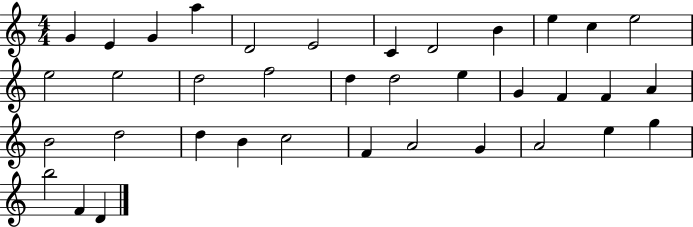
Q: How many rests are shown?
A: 0